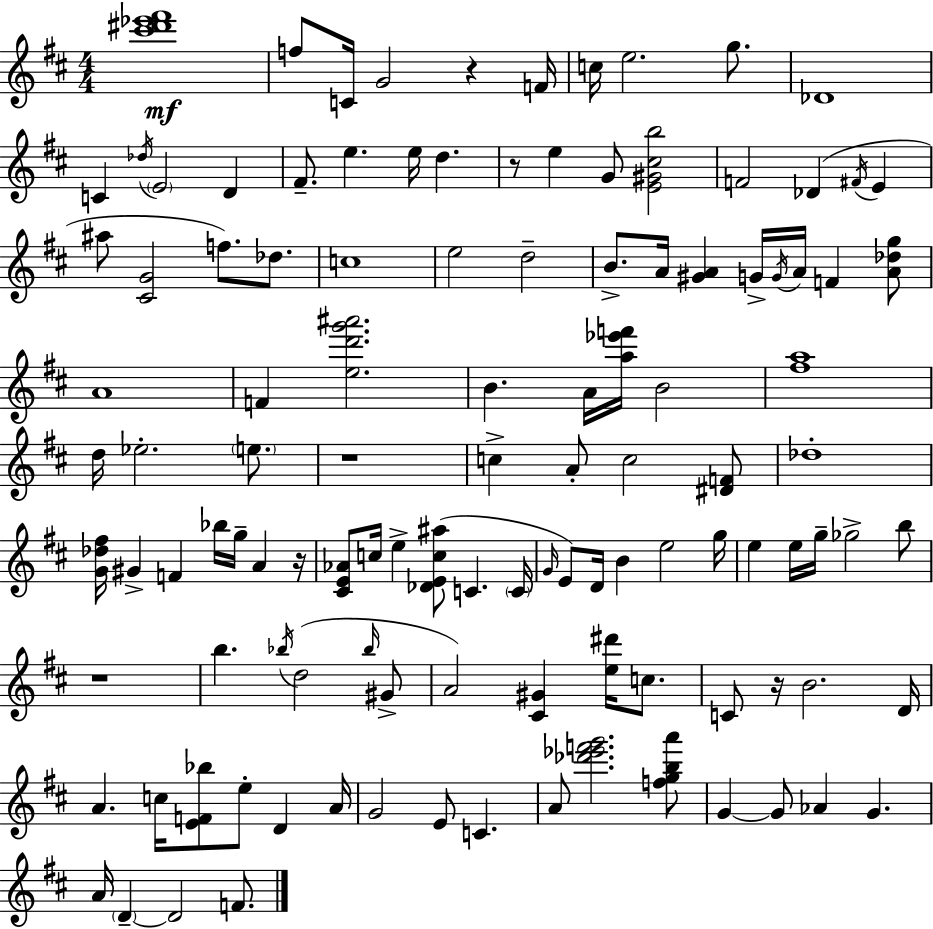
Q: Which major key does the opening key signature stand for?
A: D major